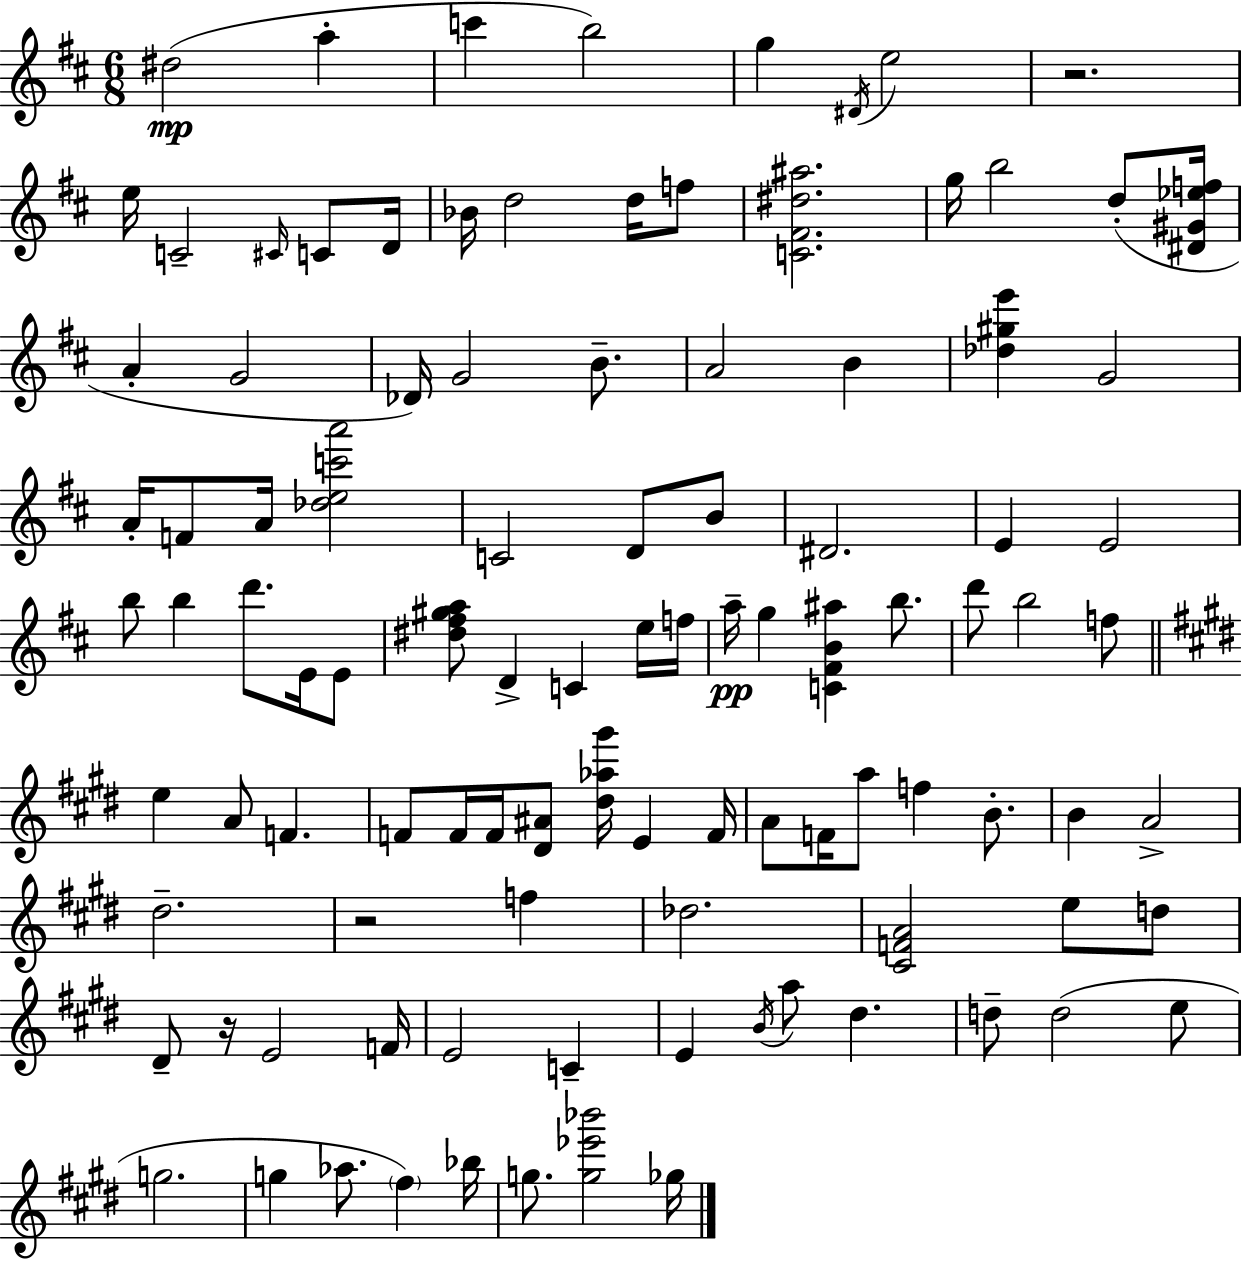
X:1
T:
M:6/8
L:1/8
K:D
(!mp!^d4 .a2 | =c'2 b4) | g2 {/^D/2} e4 | z6 |
e/2 !tenuto!=C4 {^C/2} =C D/2 | _B/2 d4 d/2 =f | [=CF^d^a]6 | g/2 b4 (.d [^D^G_e=f]/2 |
.A2 G4 | _D/2) G4 !tenuto!B3/2 | A4 B2 | [_d^ge']2 =G4 |
.A/2 =F A/2 [_de=c'a']4 | =C4 D B | ^D6 | E2 E4 |
b b2 d'3/2 E/2 E | [^df^ga] !accent!=D2 =C2 e/2 =f/2 | !pp!!tenuto!a/2 g2 [=CFB^a]2 b3/2 | d' b4 =f ||
K:E
e2 A =F3 | =F =F/2 =F/2 [D^A] [d_ag']/2 E2 =F/2 | A =F/2 a =f2 .B3/2 | B2 !accent!A4 |
!tenuto!d6 | z4 =f2 | _d6 | [C=FA]4 e =d |
!tenuto!D z/2 E4 =F/2 | E4 !tenuto!=C2 | E2 {/B/2} a d3 | !tenuto!=d (=d4 e |
=g6 | =g2 _a3/2 f2) _b/2 | =g3/2 [=g_e'_b']4 _g/2 |]